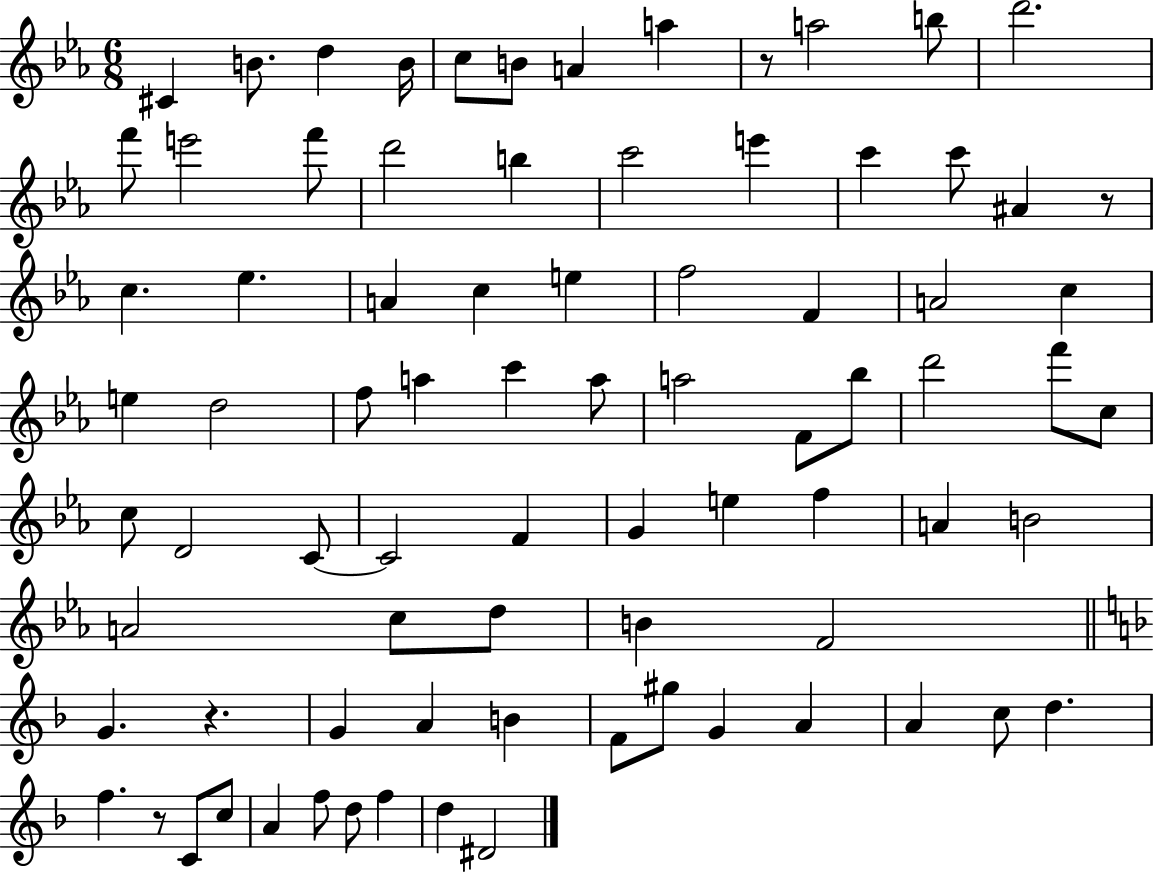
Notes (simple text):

C#4/q B4/e. D5/q B4/s C5/e B4/e A4/q A5/q R/e A5/h B5/e D6/h. F6/e E6/h F6/e D6/h B5/q C6/h E6/q C6/q C6/e A#4/q R/e C5/q. Eb5/q. A4/q C5/q E5/q F5/h F4/q A4/h C5/q E5/q D5/h F5/e A5/q C6/q A5/e A5/h F4/e Bb5/e D6/h F6/e C5/e C5/e D4/h C4/e C4/h F4/q G4/q E5/q F5/q A4/q B4/h A4/h C5/e D5/e B4/q F4/h G4/q. R/q. G4/q A4/q B4/q F4/e G#5/e G4/q A4/q A4/q C5/e D5/q. F5/q. R/e C4/e C5/e A4/q F5/e D5/e F5/q D5/q D#4/h